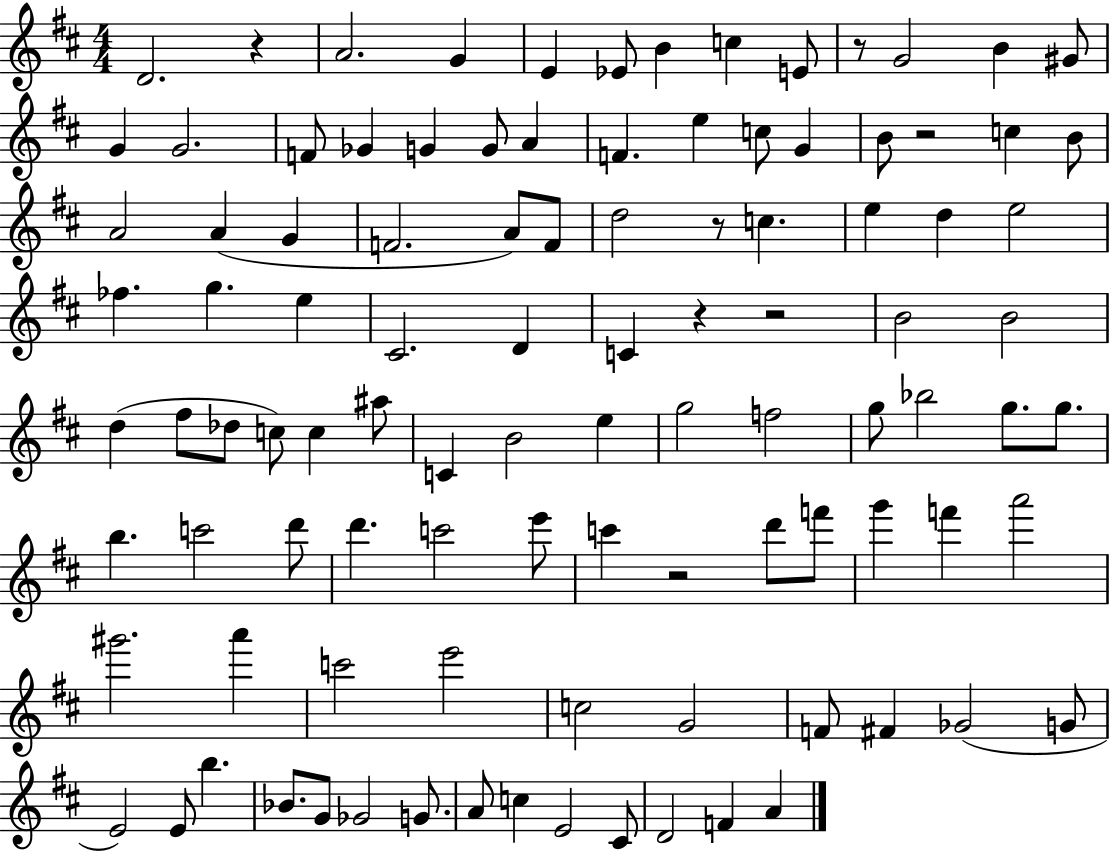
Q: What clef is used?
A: treble